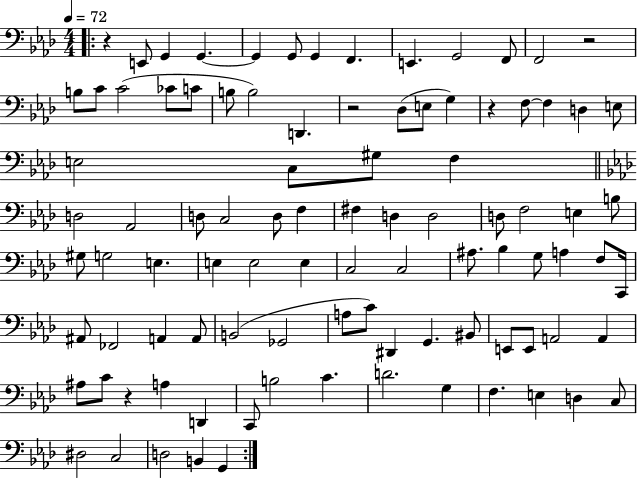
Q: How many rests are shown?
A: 5